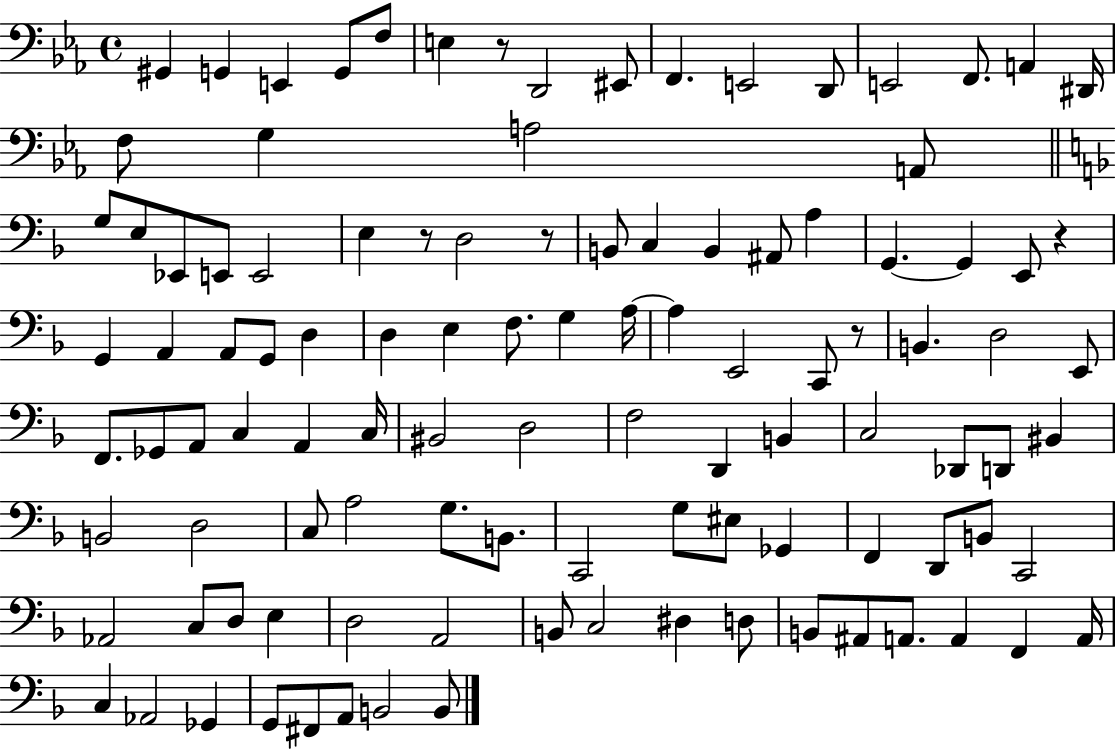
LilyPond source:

{
  \clef bass
  \time 4/4
  \defaultTimeSignature
  \key ees \major
  gis,4 g,4 e,4 g,8 f8 | e4 r8 d,2 eis,8 | f,4. e,2 d,8 | e,2 f,8. a,4 dis,16 | \break f8 g4 a2 a,8 | \bar "||" \break \key d \minor g8 e8 ees,8 e,8 e,2 | e4 r8 d2 r8 | b,8 c4 b,4 ais,8 a4 | g,4.~ g,4 e,8 r4 | \break g,4 a,4 a,8 g,8 d4 | d4 e4 f8. g4 a16~ | a4 e,2 c,8 r8 | b,4. d2 e,8 | \break f,8. ges,8 a,8 c4 a,4 c16 | bis,2 d2 | f2 d,4 b,4 | c2 des,8 d,8 bis,4 | \break b,2 d2 | c8 a2 g8. b,8. | c,2 g8 eis8 ges,4 | f,4 d,8 b,8 c,2 | \break aes,2 c8 d8 e4 | d2 a,2 | b,8 c2 dis4 d8 | b,8 ais,8 a,8. a,4 f,4 a,16 | \break c4 aes,2 ges,4 | g,8 fis,8 a,8 b,2 b,8 | \bar "|."
}